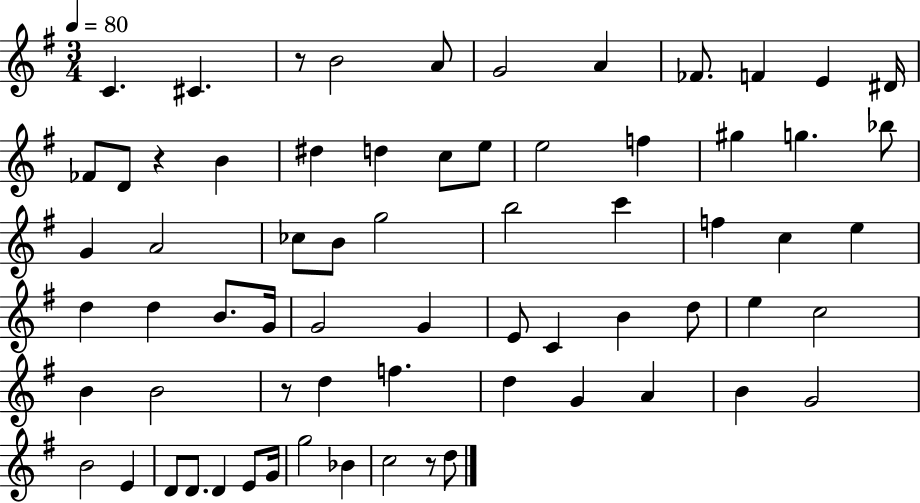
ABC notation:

X:1
T:
M:3/4
L:1/8
Q:1/4=80
K:G
C3 ^C3 | z B4 A | G4 A2 | _F3/2 =F2 E2 ^D/2 |
_F D z2 B2 | ^d2 =d2 c e | e4 =f2 | ^g2 =g3 _b |
G2 A4 | _c B g4 | b4 c'2 | =f2 c2 e2 |
d2 d2 B3/2 G/2 | G4 G2 | E C2 B2 d | e2 c4 |
B2 B4 | z d2 =f3 | d2 G2 A2 | B2 G4 |
B4 E2 | D D3/2 D2 E G/2 | g4 _B2 | c4 z d |]